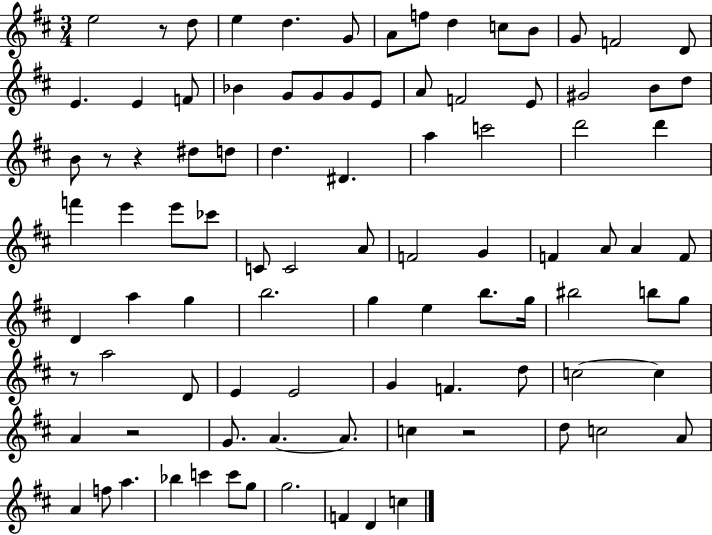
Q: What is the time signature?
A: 3/4